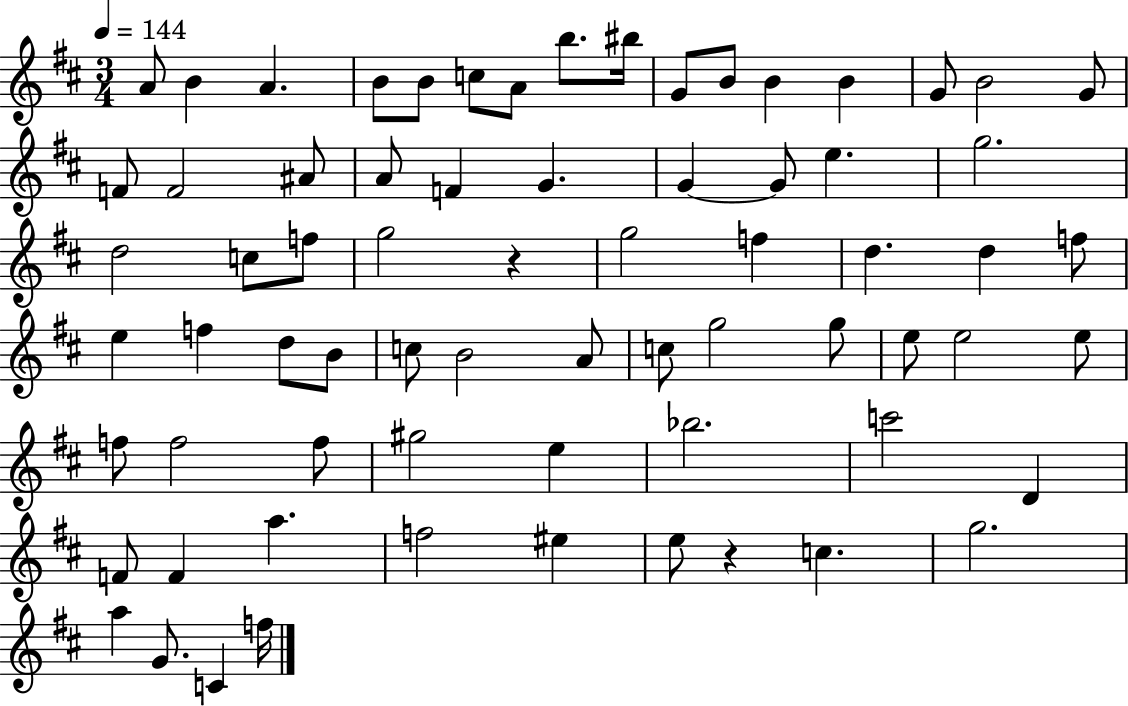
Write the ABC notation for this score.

X:1
T:
M:3/4
L:1/8
Q:1/4=144
K:D
A B2 A3 | B B =c A b3/2 ^b/2 | G B B2 B2 | G B4 G |
=F =F4 ^A | A =F2 G3 | G2- G e3 | g6 |
d4 =c =f | g4 z2 | g4 =f2 | d3 d2 =f |
e2 =f2 d B | =c B4 A | =c g4 g | e e4 e |
=f =f4 =f | ^g4 e2 | _b6 | =c'4 D2 |
=F =F2 a3 | =f4 ^e2 | e z2 =c3 | g6 |
a2 G3/2 =C2 =f/2 |]